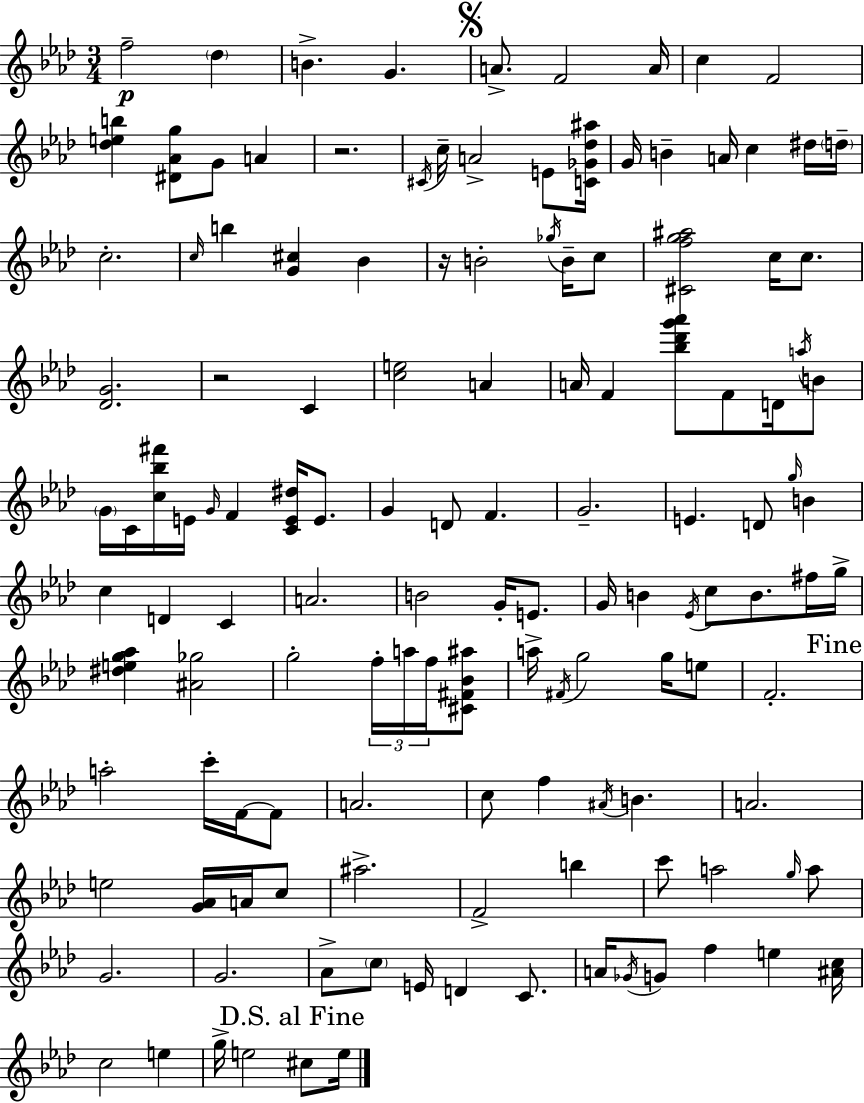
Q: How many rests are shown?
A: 3